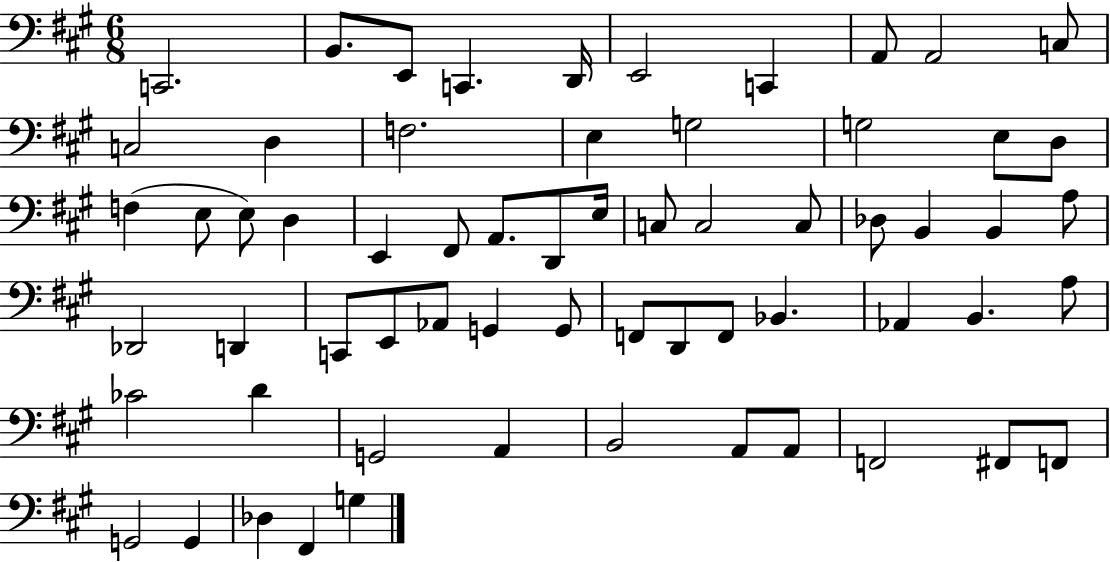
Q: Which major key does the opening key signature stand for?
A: A major